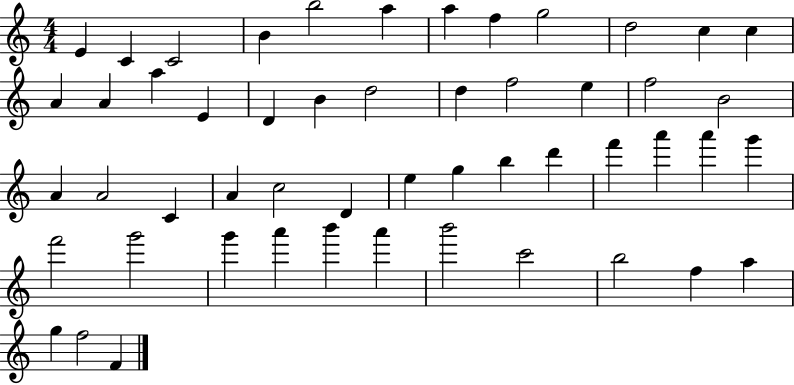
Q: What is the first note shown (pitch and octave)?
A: E4